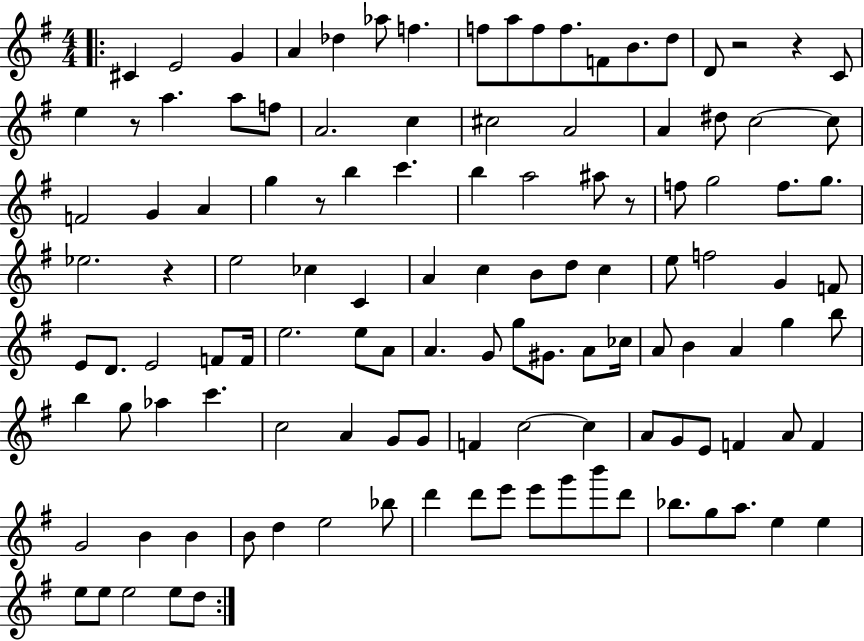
C#4/q E4/h G4/q A4/q Db5/q Ab5/e F5/q. F5/e A5/e F5/e F5/e. F4/e B4/e. D5/e D4/e R/h R/q C4/e E5/q R/e A5/q. A5/e F5/e A4/h. C5/q C#5/h A4/h A4/q D#5/e C5/h C5/e F4/h G4/q A4/q G5/q R/e B5/q C6/q. B5/q A5/h A#5/e R/e F5/e G5/h F5/e. G5/e. Eb5/h. R/q E5/h Cb5/q C4/q A4/q C5/q B4/e D5/e C5/q E5/e F5/h G4/q F4/e E4/e D4/e. E4/h F4/e F4/s E5/h. E5/e A4/e A4/q. G4/e G5/e G#4/e. A4/e Cb5/s A4/e B4/q A4/q G5/q B5/e B5/q G5/e Ab5/q C6/q. C5/h A4/q G4/e G4/e F4/q C5/h C5/q A4/e G4/e E4/e F4/q A4/e F4/q G4/h B4/q B4/q B4/e D5/q E5/h Bb5/e D6/q D6/e E6/e E6/e G6/e B6/e D6/e Bb5/e. G5/e A5/e. E5/q E5/q E5/e E5/e E5/h E5/e D5/e